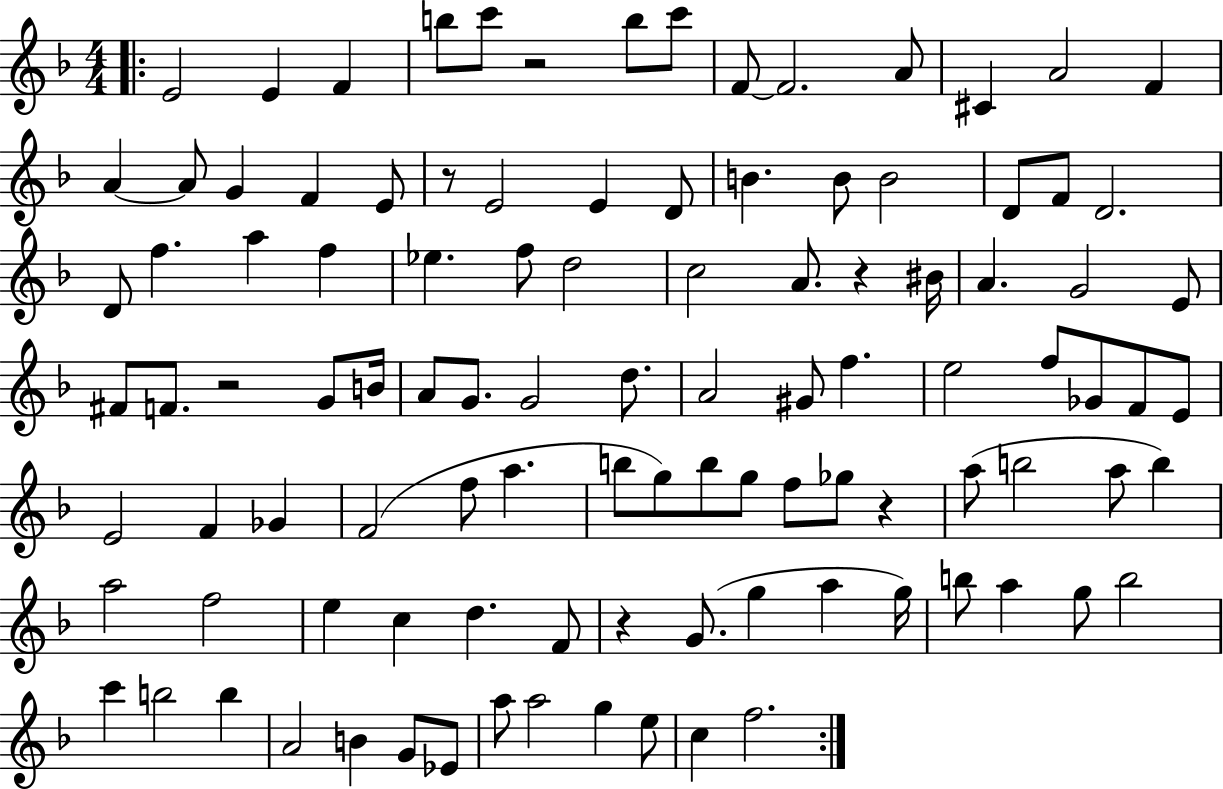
E4/h E4/q F4/q B5/e C6/e R/h B5/e C6/e F4/e F4/h. A4/e C#4/q A4/h F4/q A4/q A4/e G4/q F4/q E4/e R/e E4/h E4/q D4/e B4/q. B4/e B4/h D4/e F4/e D4/h. D4/e F5/q. A5/q F5/q Eb5/q. F5/e D5/h C5/h A4/e. R/q B#4/s A4/q. G4/h E4/e F#4/e F4/e. R/h G4/e B4/s A4/e G4/e. G4/h D5/e. A4/h G#4/e F5/q. E5/h F5/e Gb4/e F4/e E4/e E4/h F4/q Gb4/q F4/h F5/e A5/q. B5/e G5/e B5/e G5/e F5/e Gb5/e R/q A5/e B5/h A5/e B5/q A5/h F5/h E5/q C5/q D5/q. F4/e R/q G4/e. G5/q A5/q G5/s B5/e A5/q G5/e B5/h C6/q B5/h B5/q A4/h B4/q G4/e Eb4/e A5/e A5/h G5/q E5/e C5/q F5/h.